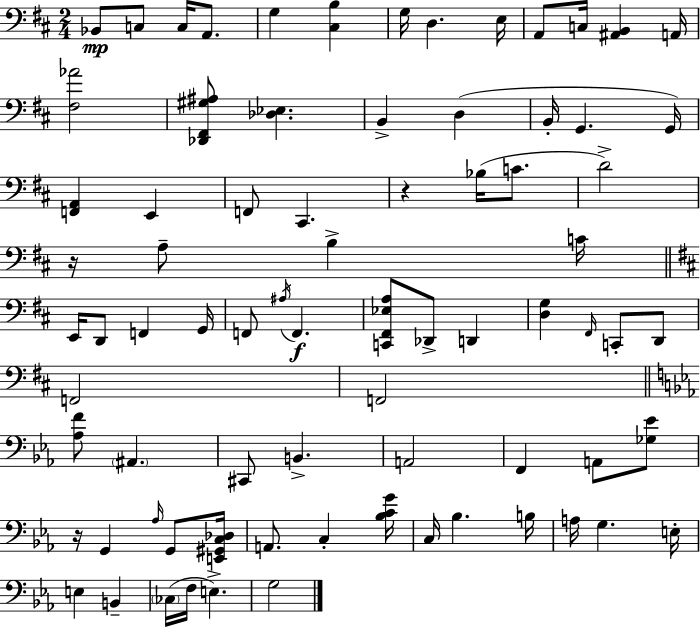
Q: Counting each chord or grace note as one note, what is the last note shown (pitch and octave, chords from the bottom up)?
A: G3